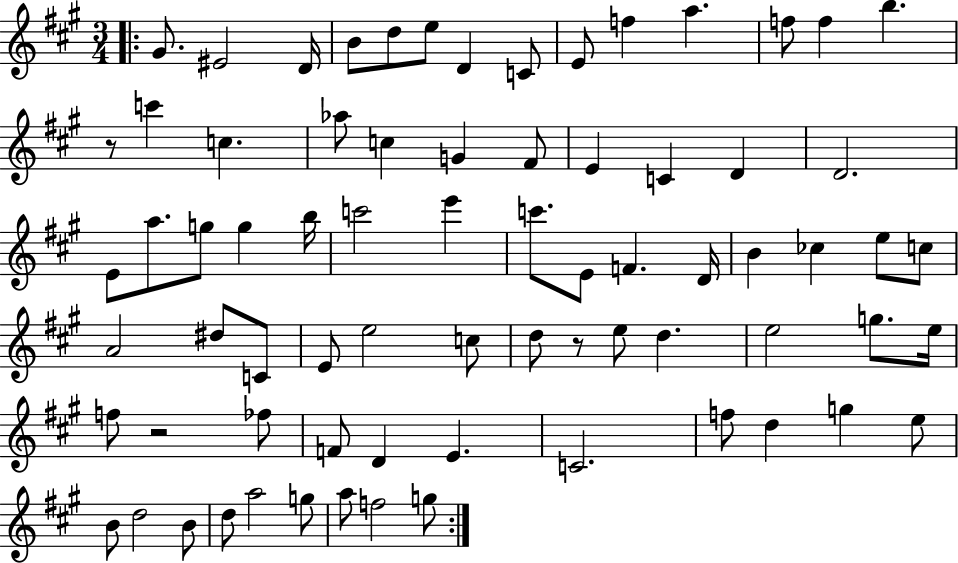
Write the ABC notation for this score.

X:1
T:
M:3/4
L:1/8
K:A
|: G3/2 ^E4 D/2 | B d e D2 =C | E =f2 a3 | =f =f2 b3 |
z =c'2 =c3 | _a =c2 =G2 F | E2 =C2 D2 | D6 |
E a3/2 =g =g2 b/2 | =c'4 e'2 | =c'3/2 E =F3 D/2 | B2 _c2 e =c |
A4 ^d =C | E e4 =c | d z e d3 | e4 =g3/2 e/2 |
=f z4 _f | =F D2 E3 | =C6 | =f d2 =g2 e |
B d4 B | d a4 =g | a =f4 =g :|